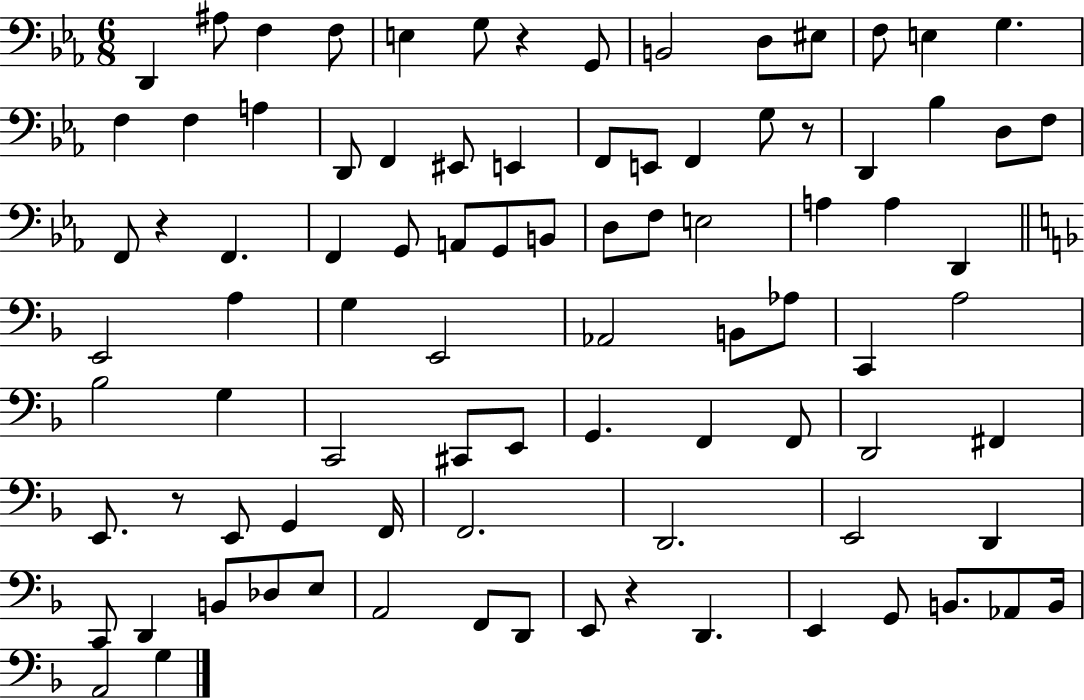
X:1
T:
M:6/8
L:1/8
K:Eb clef=bass
D,,2 ^A, F,2 F, | =E,2 G, z2 G,, | =B,,4 D, ^E, | F, =E,2 G,3 |
F,2 F,2 =A,2 | D,, F,,2 ^E,, =E,,2 | F,, =E,, F,,2 G, z | D,,2 B,2 D, F, |
F,, z2 F,,3 | F,,2 G,, =A,, G,, =B,, | D, F, =E,4 | =A,2 =A,2 D,,2 ||
K:Dm clef=bass
E,,4 A,2 | G,2 E,,4 | _A,,4 =B,, _A, | C,,2 A,4 |
B,4 G,2 | C,,4 ^C,, E,, | G,,3 F,,2 F,, | D,,4 ^F,,2 |
E,,3/2 z E,, G,,2 F,,/2 | F,,6 | D,,6 | E,,4 D,,2 |
C,, D,,2 =B,, _D, E, | A,,4 F,, D,, | E,, z2 D,,3 | E,,2 G,, =B,,3/2 _A,, =B,,/2 |
A,,4 G,2 |]